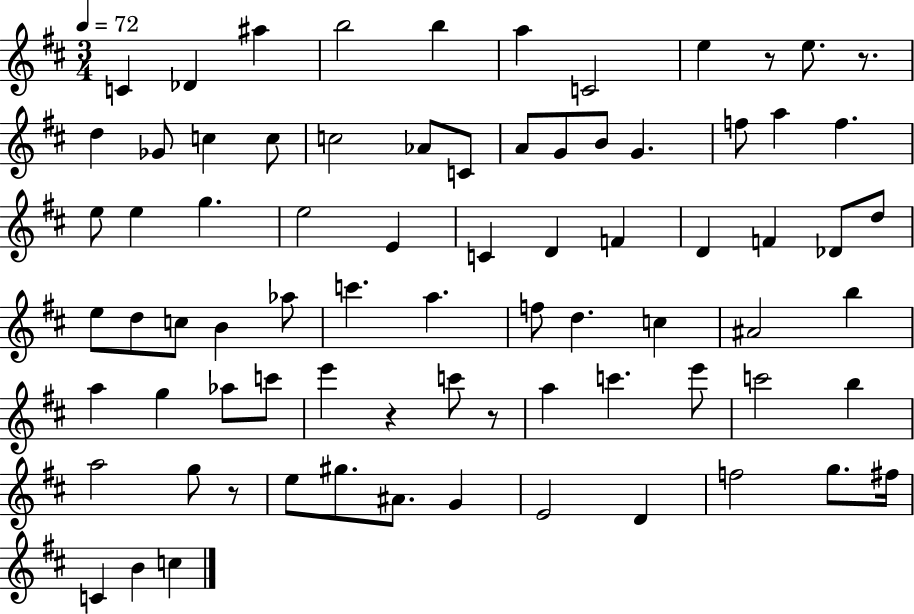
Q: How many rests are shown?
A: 5